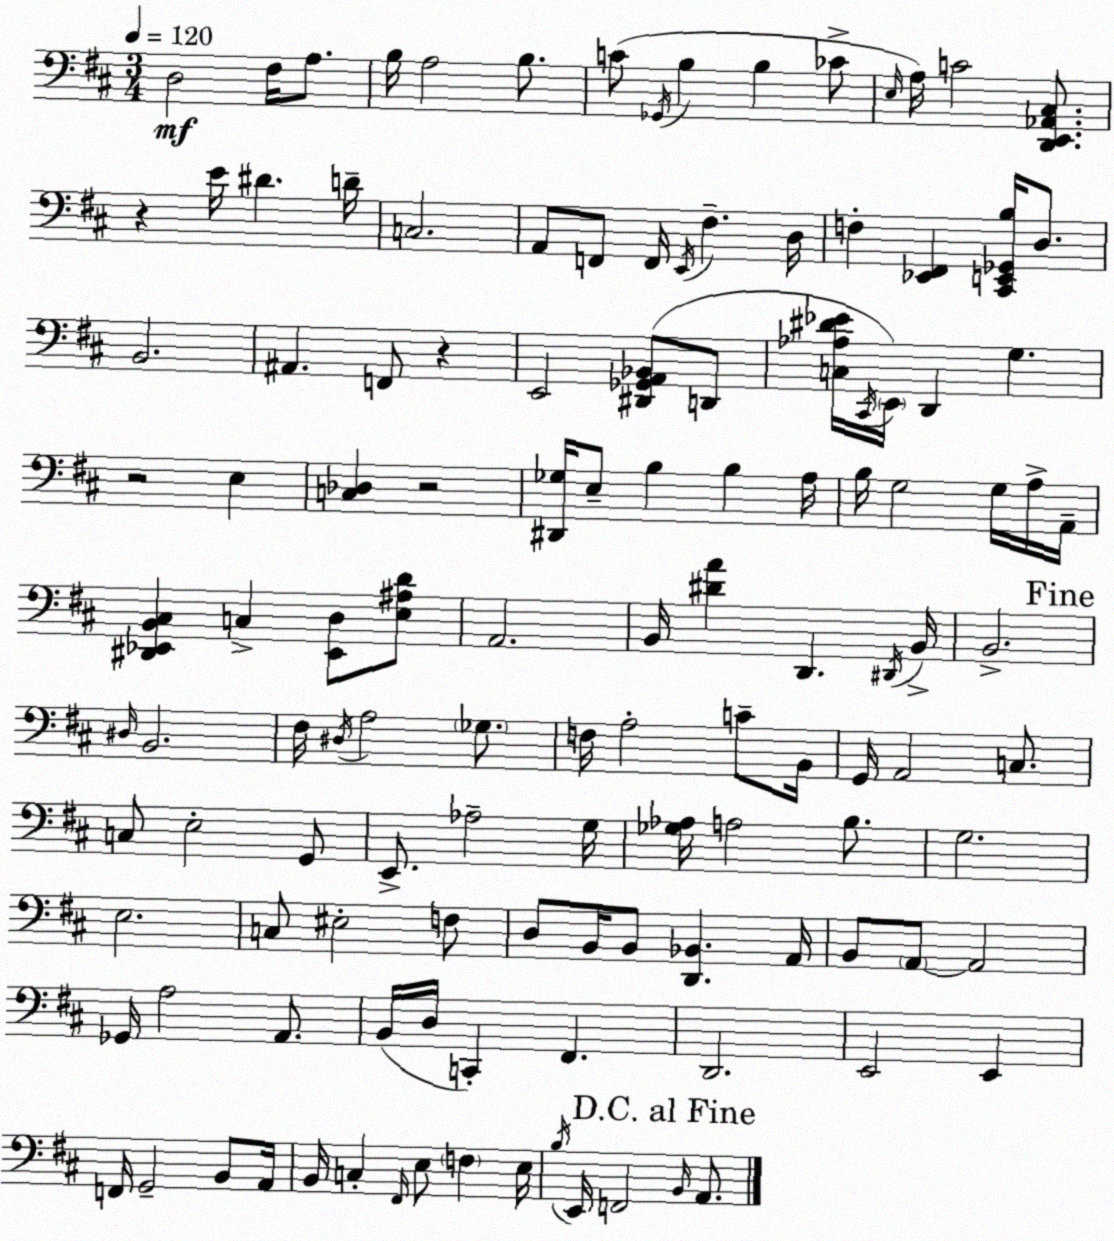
X:1
T:
M:3/4
L:1/8
Q:1/4=120
K:D clef=bass
!mf!D,4 F,/2 A,3/2 | B,/2 A,4 B,3/2 | (=C {/_G,,/2} B,2 B,2 !accent!_C | {E,/2} A,/2) =C4 [D,,E,,_A,,^C,]3/2 |
z2 E/2 ^D3 !tenuto!=D/2 | =C,6 | A,, =F,, =F,,/2 {/E,,/2} !tenuto!^F,3 D,/2 | .=F,2 [_E,,^F,,]2 [C,,=E,,_G,,B,]/2 D,3/2 |
B,,6 | ^A,,3 =F,, z2 | E,,4 ([^D,,_G,,A,,_B,,] =D,, | [=C,_A,^D_E]/2 {/^C,,/2} =E,,/2) =D,,2 G,3 |
z4 E,2 | [=C,_D,]2 z4 | [^D,,_G,]/2 !tenuto!E, B,2 B,2 A,/2 | B,/2 G,4 G,/2 !accent!A,/2 !tenuto!A,,/2 |
[^D,,_E,,B,,C,]2 !accent!=C,2 [_E,,=D,] [=E,^A,=D] | A,,6 | B,,/2 [^DA]2 =D,,3 {/^D,,/2} !accent!B,,/2 | !accent!B,,6 "^Fine"|
{^D,/2} B,,6 | F,/2 {/^D,/2} A,4 _G,3/2 | =F,/2 .A,4 !tenuto!=C B,,/2 | G,,/2 A,,4 =C,3/2 |
=C, .E,4 G,, | !accent!E,,3/2 !tenuto!_A,4 G,/2 | [_G,_A,]/2 =A,4 B,3/2 | G,6 |
E,6 | =C, .^E,4 =F, | D, B,,/2 B,, [D,,_B,,]3 A,,/2 | B,, A,,- A,,4 |
_G,,/2 A,4 A,,3/2 | (B,,/2 D,/2 .=C,,2) F,,3 | D,,6 | E,,4 E,,2 |
=F,,/2 !tenuto!G,,4 B,, A,,/2 | B,,/2 .=C,2 {F,,/2} E, =F,2 E,/2 | {/B,/2} E,,/2 =F,,4 {B,,/2} A,,3/2 "^D.C. al Fine"|]